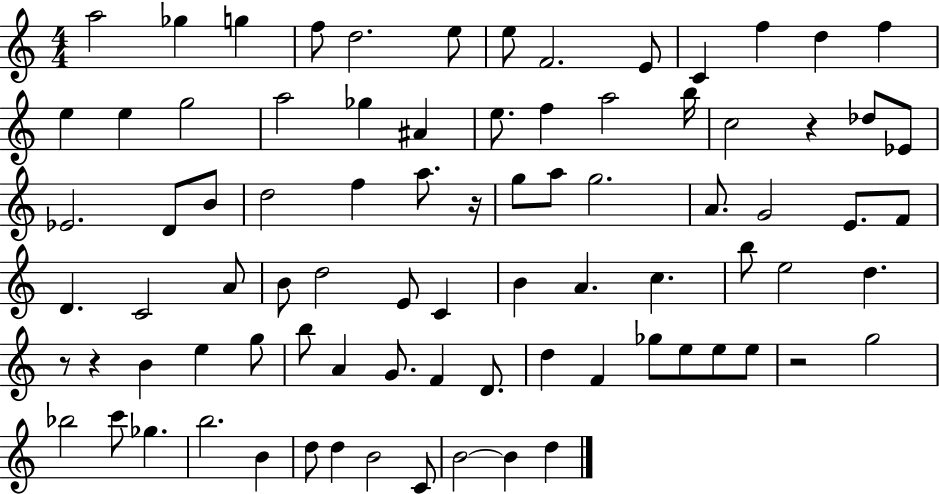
A5/h Gb5/q G5/q F5/e D5/h. E5/e E5/e F4/h. E4/e C4/q F5/q D5/q F5/q E5/q E5/q G5/h A5/h Gb5/q A#4/q E5/e. F5/q A5/h B5/s C5/h R/q Db5/e Eb4/e Eb4/h. D4/e B4/e D5/h F5/q A5/e. R/s G5/e A5/e G5/h. A4/e. G4/h E4/e. F4/e D4/q. C4/h A4/e B4/e D5/h E4/e C4/q B4/q A4/q. C5/q. B5/e E5/h D5/q. R/e R/q B4/q E5/q G5/e B5/e A4/q G4/e. F4/q D4/e. D5/q F4/q Gb5/e E5/e E5/e E5/e R/h G5/h Bb5/h C6/e Gb5/q. B5/h. B4/q D5/e D5/q B4/h C4/e B4/h B4/q D5/q